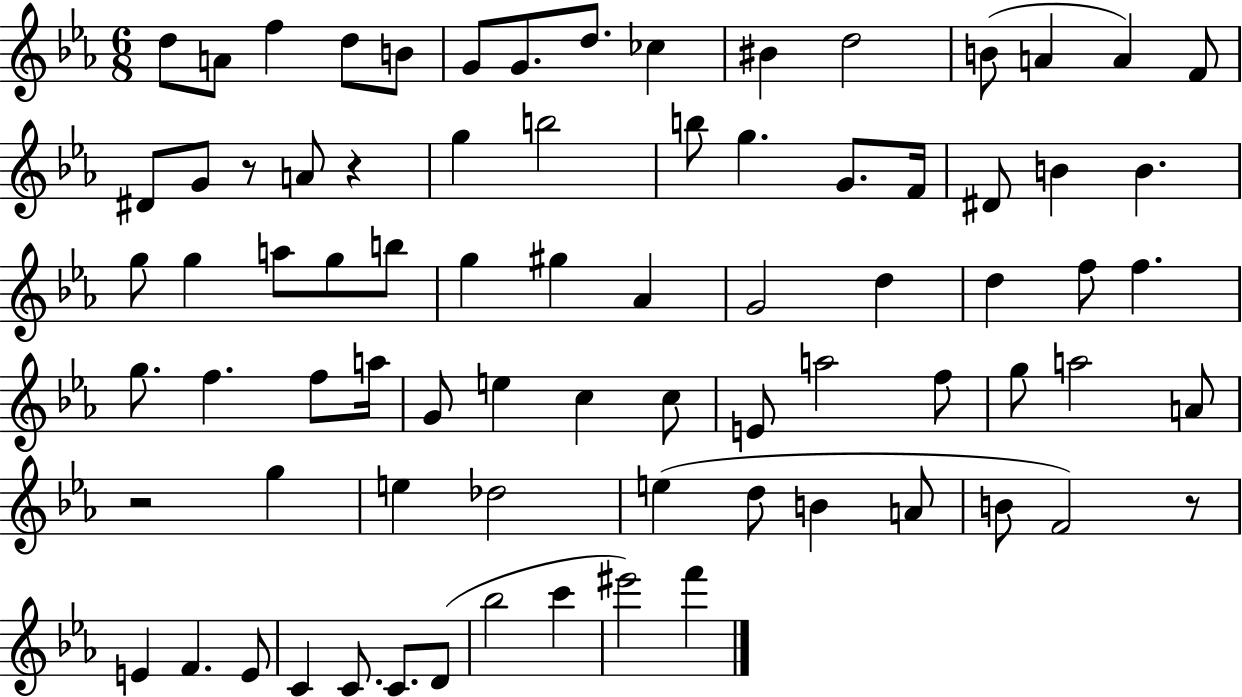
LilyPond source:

{
  \clef treble
  \numericTimeSignature
  \time 6/8
  \key ees \major
  d''8 a'8 f''4 d''8 b'8 | g'8 g'8. d''8. ces''4 | bis'4 d''2 | b'8( a'4 a'4) f'8 | \break dis'8 g'8 r8 a'8 r4 | g''4 b''2 | b''8 g''4. g'8. f'16 | dis'8 b'4 b'4. | \break g''8 g''4 a''8 g''8 b''8 | g''4 gis''4 aes'4 | g'2 d''4 | d''4 f''8 f''4. | \break g''8. f''4. f''8 a''16 | g'8 e''4 c''4 c''8 | e'8 a''2 f''8 | g''8 a''2 a'8 | \break r2 g''4 | e''4 des''2 | e''4( d''8 b'4 a'8 | b'8 f'2) r8 | \break e'4 f'4. e'8 | c'4 c'8. c'8. d'8( | bes''2 c'''4 | eis'''2) f'''4 | \break \bar "|."
}